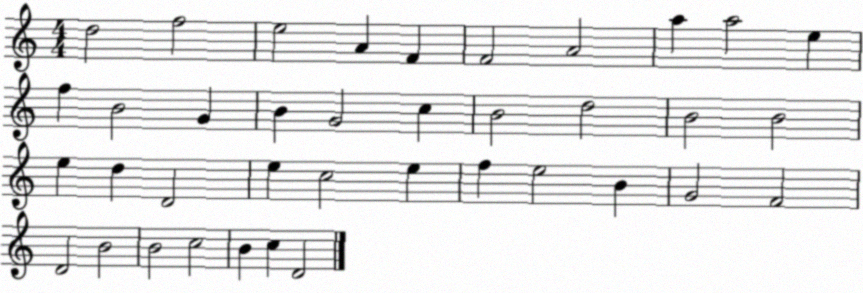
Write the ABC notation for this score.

X:1
T:
M:4/4
L:1/8
K:C
d4 f4 | e4 A2 F2 | F4 A4 | a2 a4 e2 |
f2 B4 G2 | B2 G4 c2 | B4 d4 | B4 B4 |
e2 d2 D4 | e2 c4 e2 | f2 e4 B2 | G4 F4 |
D4 B4 | B4 c4 | B2 c2 D4 |]